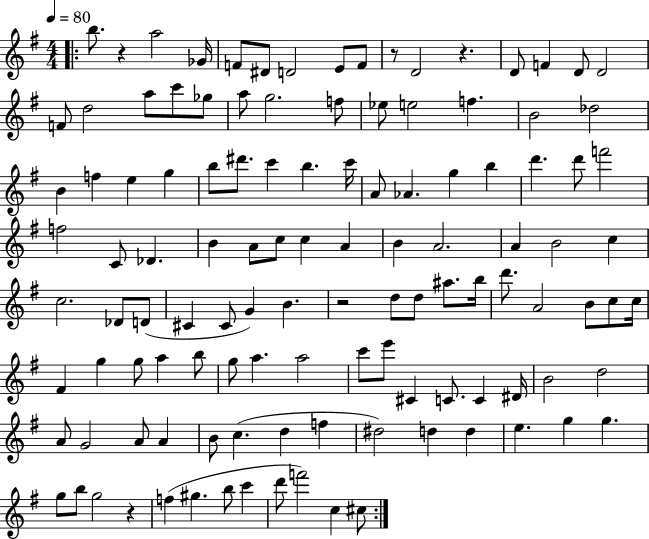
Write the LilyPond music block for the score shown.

{
  \clef treble
  \numericTimeSignature
  \time 4/4
  \key g \major
  \tempo 4 = 80
  \repeat volta 2 { \bar ".|:" b''8. r4 a''2 ges'16 | f'8 dis'8 d'2 e'8 f'8 | r8 d'2 r4. | d'8 f'4 d'8 d'2 | \break f'8 d''2 a''8 c'''8 ges''8 | a''8 g''2. f''8 | ees''8 e''2 f''4. | b'2 des''2 | \break b'4 f''4 e''4 g''4 | b''8 dis'''8. c'''4 b''4. c'''16 | a'8 aes'4. g''4 b''4 | d'''4. d'''8 f'''2 | \break f''2 c'8 des'4. | b'4 a'8 c''8 c''4 a'4 | b'4 a'2. | a'4 b'2 c''4 | \break c''2. des'8 d'8( | cis'4 cis'8 g'4) b'4. | r2 d''8 d''8 ais''8. b''16 | d'''8. a'2 b'8 c''8 c''16 | \break fis'4 g''4 g''8 a''4 b''8 | g''8 a''4. a''2 | c'''8 e'''8 cis'4 c'8. c'4 dis'16 | b'2 d''2 | \break a'8 g'2 a'8 a'4 | b'8 c''4.( d''4 f''4 | dis''2) d''4 d''4 | e''4. g''4 g''4. | \break g''8 b''8 g''2 r4 | f''4( gis''4. b''8 c'''4 | d'''8 f'''2) c''4 cis''8 | }
}